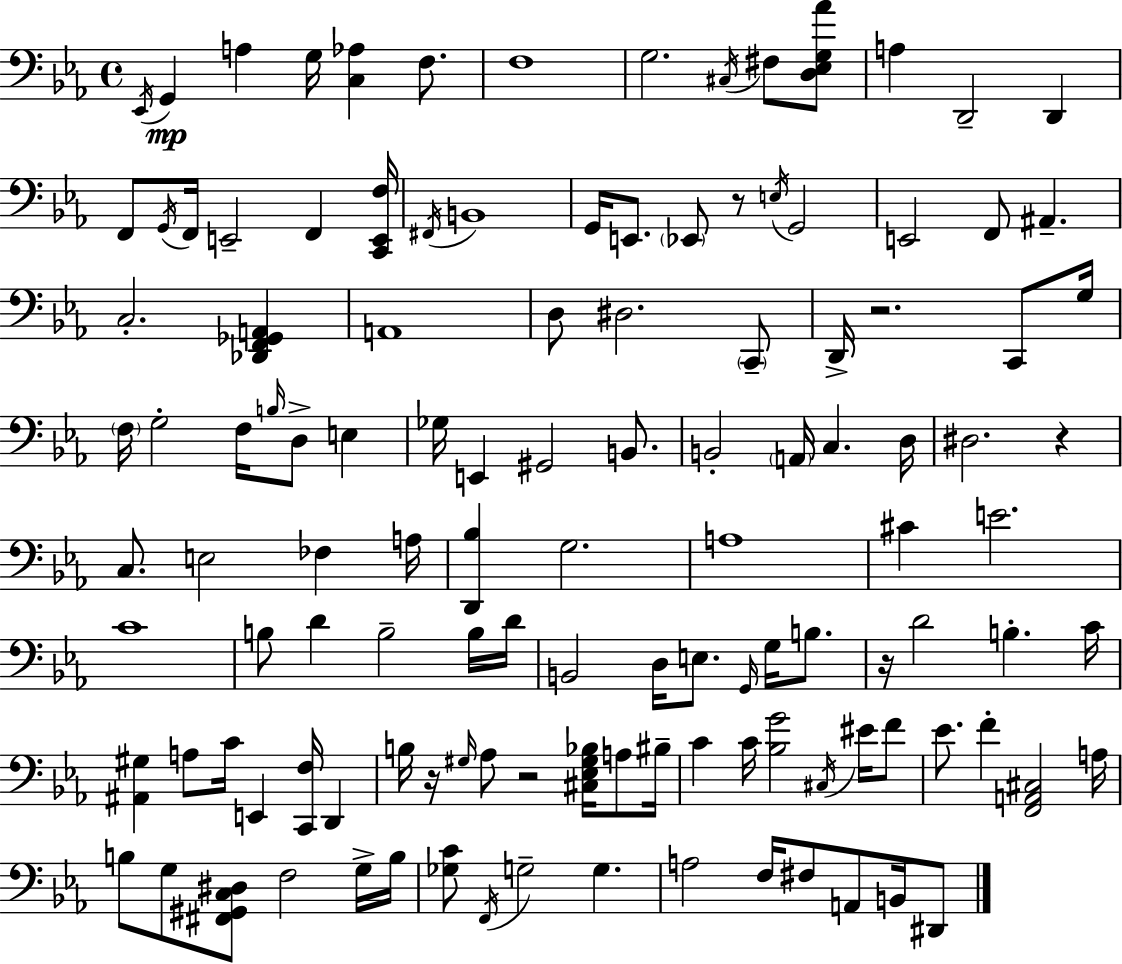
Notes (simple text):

{Eb2/s} G2/q A3/q G3/s [C3,Ab3]/q F3/e. F3/w G3/h. {C#3/s} F#3/e [D3,Eb3,G3,Ab4]/e A3/q D2/h D2/q F2/e {G2/s} F2/s E2/h F2/q [C2,E2,F3]/s {F#2/s} B2/w G2/s E2/e. Eb2/e R/e {E3/s} G2/h E2/h F2/e A#2/q. C3/h. [Db2,F2,Gb2,A2]/q A2/w D3/e D#3/h. C2/e D2/s R/h. C2/e G3/s F3/s G3/h F3/s {B3/s} D3/e E3/q Gb3/s E2/q G#2/h B2/e. B2/h A2/s C3/q. D3/s D#3/h. R/q C3/e. E3/h Fb3/q A3/s [D2,Bb3]/q G3/h. A3/w C#4/q E4/h. C4/w B3/e D4/q B3/h B3/s D4/s B2/h D3/s E3/e. {G2/s} G3/s B3/e. R/s D4/h B3/q. C4/s [A#2,G#3]/q A3/e C4/s E2/q [C2,F3]/s D2/q B3/s R/s {G#3/s} Ab3/e R/h [C#3,Eb3,G#3,Bb3]/s A3/e B#3/s C4/q C4/s [Bb3,G4]/h {C#3/s} E#4/s F4/e Eb4/e. F4/q [F2,A2,C#3]/h A3/s B3/e G3/e [F#2,G#2,C3,D#3]/e F3/h G3/s B3/s [Gb3,C4]/e {F2/s} G3/h G3/q. A3/h F3/s F#3/e A2/e B2/s D#2/e